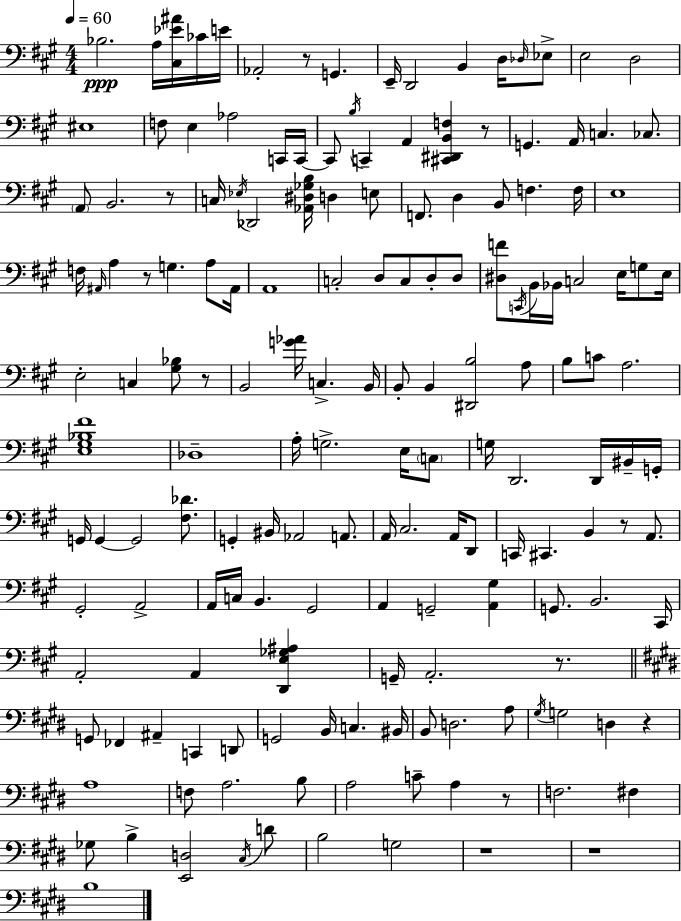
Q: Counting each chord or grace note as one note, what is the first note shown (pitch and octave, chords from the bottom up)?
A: Bb3